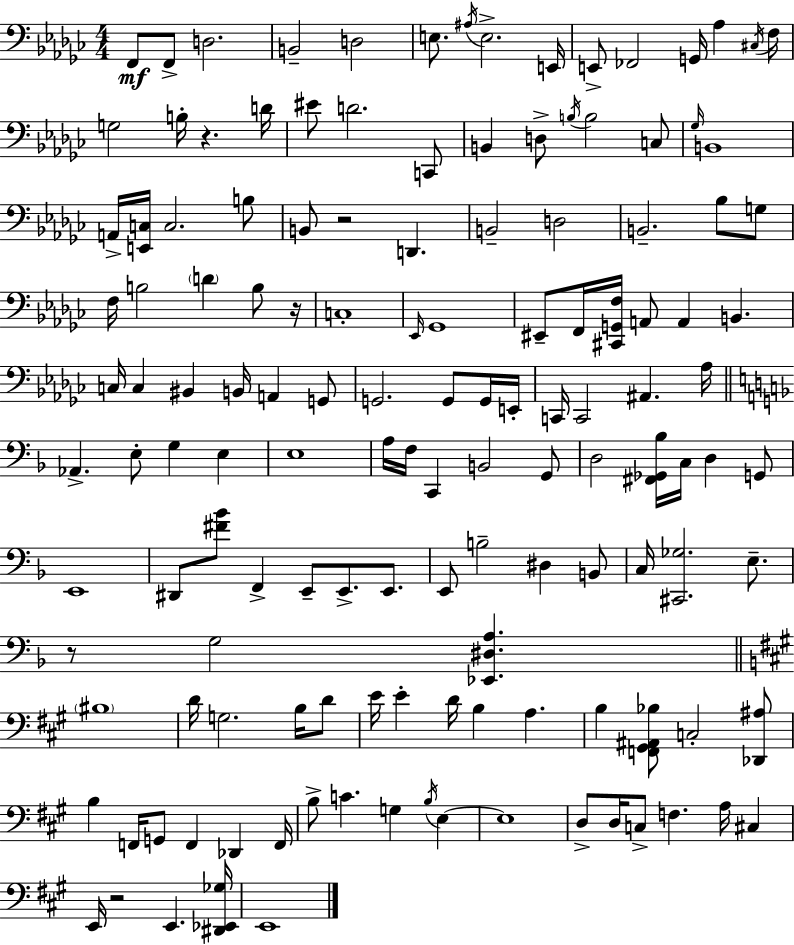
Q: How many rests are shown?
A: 5